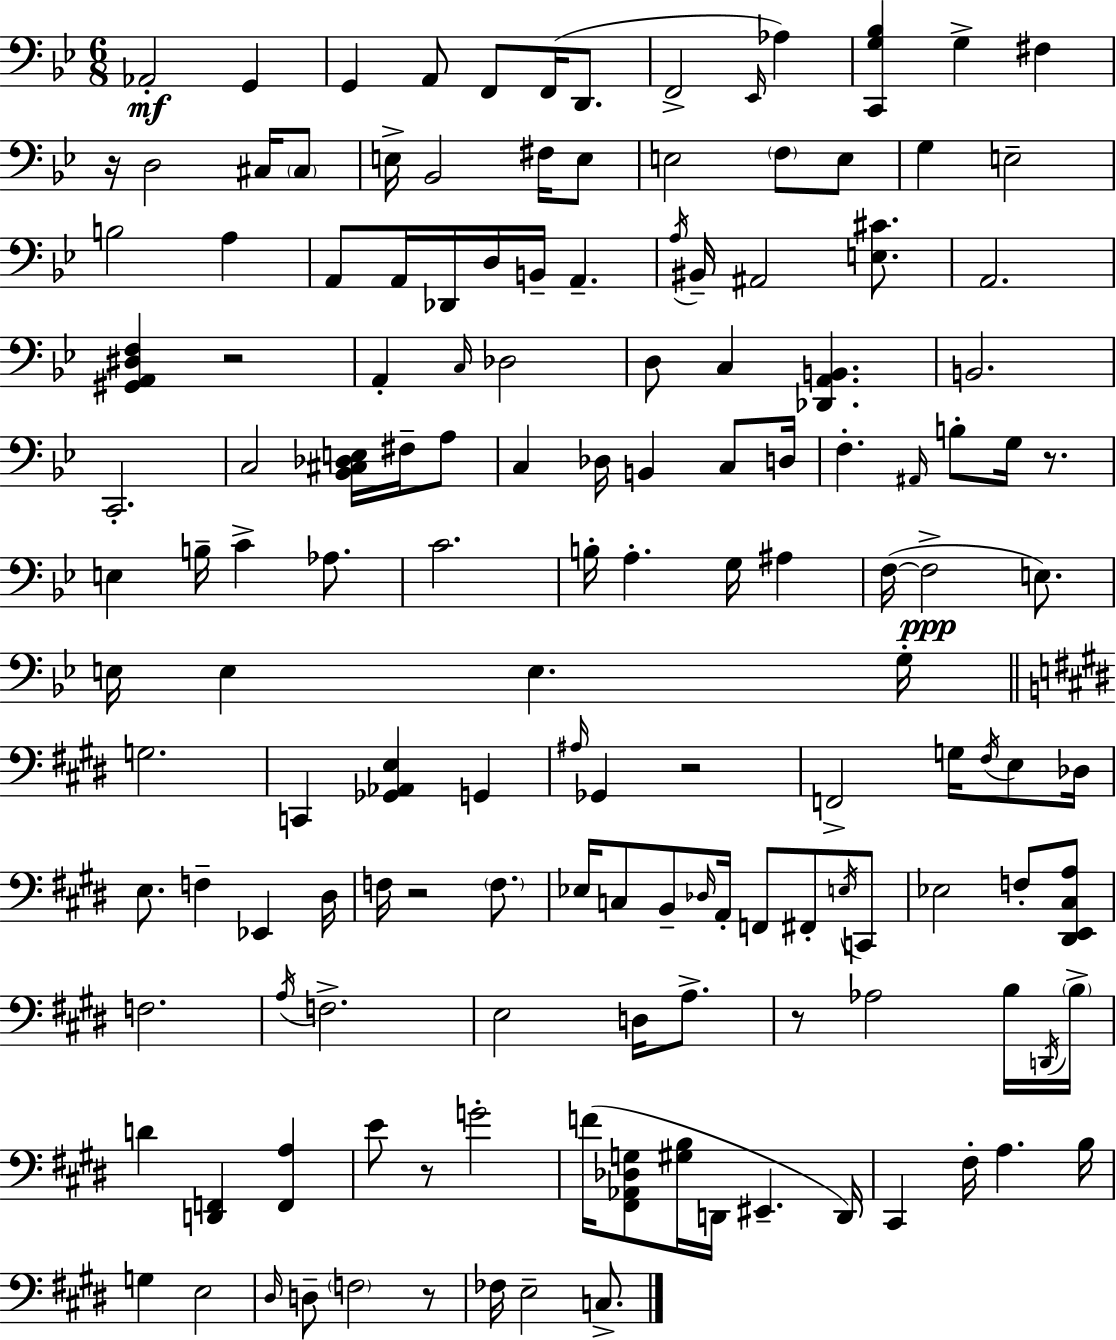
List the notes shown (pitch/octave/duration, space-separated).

Ab2/h G2/q G2/q A2/e F2/e F2/s D2/e. F2/h {Eb2/s} Ab3/q [C2,G3,Bb3]/q G3/q F#3/q R/s D3/h C#3/s C#3/e E3/s Bb2/h F#3/s E3/e E3/h F3/e E3/e G3/q E3/h B3/h A3/q A2/e A2/s Db2/s D3/s B2/s A2/q. {A3/s} B#2/s A#2/h [E3,C#4]/e. A2/h. [G#2,A2,D#3,F3]/q R/h A2/q {C3/s} Db3/h D3/e C3/q [Db2,A2,B2]/q. B2/h. C2/h. C3/h [Bb2,C#3,Db3,E3]/s F#3/s A3/e C3/q Db3/s B2/q C3/e D3/s F3/q. {A#2/s} B3/e G3/s R/e. E3/q B3/s C4/q Ab3/e. C4/h. B3/s A3/q. G3/s A#3/q F3/s F3/h E3/e. E3/s E3/q E3/q. G3/s G3/h. C2/q [Gb2,Ab2,E3]/q G2/q {A#3/s} Gb2/q R/h F2/h G3/s {F#3/s} E3/e Db3/s E3/e. F3/q Eb2/q D#3/s F3/s R/h F3/e. Eb3/s C3/e B2/e {Db3/s} A2/s F2/e F#2/e {E3/s} C2/e Eb3/h F3/e [D#2,E2,C#3,A3]/e F3/h. {A3/s} F3/h. E3/h D3/s A3/e. R/e Ab3/h B3/s {D2/s} B3/s D4/q [D2,F2]/q [F2,A3]/q E4/e R/e G4/h F4/s [F#2,Ab2,Db3,G3]/e [G#3,B3]/s D2/s E#2/q. D2/s C#2/q F#3/s A3/q. B3/s G3/q E3/h {D#3/s} D3/e F3/h R/e Fb3/s E3/h C3/e.